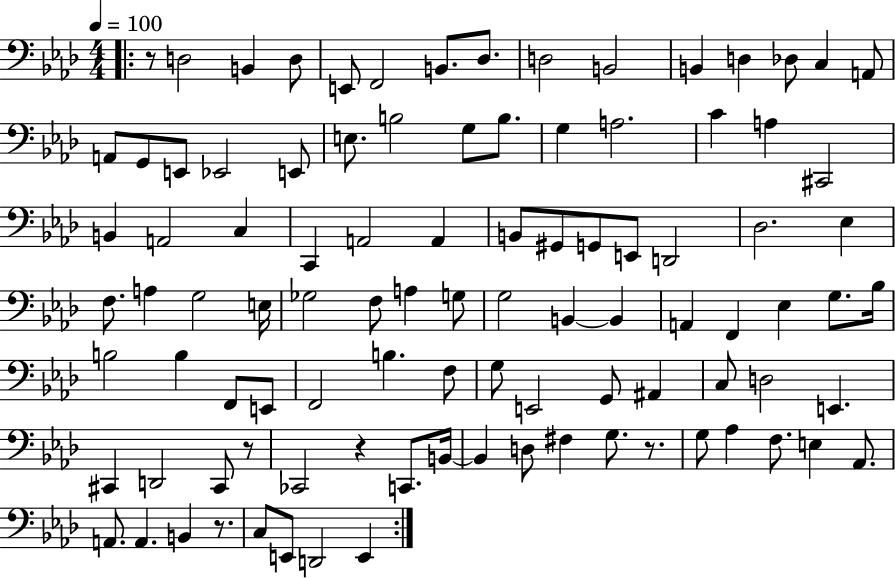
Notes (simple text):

R/e D3/h B2/q D3/e E2/e F2/h B2/e. Db3/e. D3/h B2/h B2/q D3/q Db3/e C3/q A2/e A2/e G2/e E2/e Eb2/h E2/e E3/e. B3/h G3/e B3/e. G3/q A3/h. C4/q A3/q C#2/h B2/q A2/h C3/q C2/q A2/h A2/q B2/e G#2/e G2/e E2/e D2/h Db3/h. Eb3/q F3/e. A3/q G3/h E3/s Gb3/h F3/e A3/q G3/e G3/h B2/q B2/q A2/q F2/q Eb3/q G3/e. Bb3/s B3/h B3/q F2/e E2/e F2/h B3/q. F3/e G3/e E2/h G2/e A#2/q C3/e D3/h E2/q. C#2/q D2/h C#2/e R/e Cb2/h R/q C2/e. B2/s B2/q D3/e F#3/q G3/e. R/e. G3/e Ab3/q F3/e. E3/q Ab2/e. A2/e. A2/q. B2/q R/e. C3/e E2/e D2/h E2/q